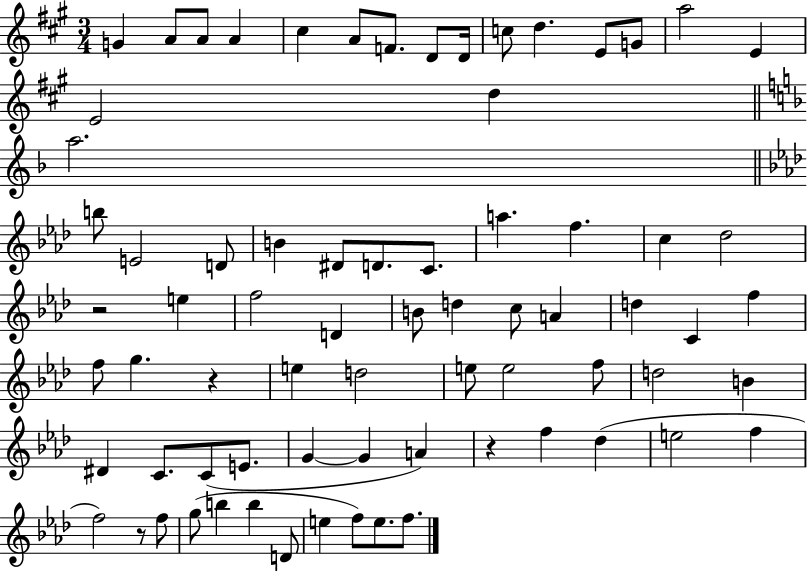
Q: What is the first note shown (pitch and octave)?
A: G4